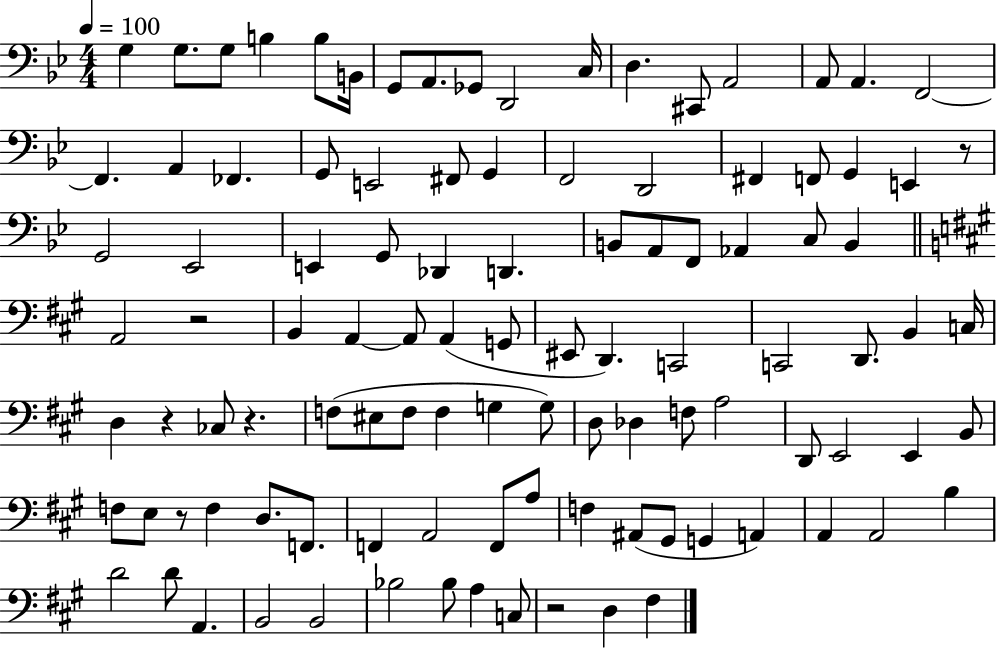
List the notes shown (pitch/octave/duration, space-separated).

G3/q G3/e. G3/e B3/q B3/e B2/s G2/e A2/e. Gb2/e D2/h C3/s D3/q. C#2/e A2/h A2/e A2/q. F2/h F2/q. A2/q Fb2/q. G2/e E2/h F#2/e G2/q F2/h D2/h F#2/q F2/e G2/q E2/q R/e G2/h Eb2/h E2/q G2/e Db2/q D2/q. B2/e A2/e F2/e Ab2/q C3/e B2/q A2/h R/h B2/q A2/q A2/e A2/q G2/e E#2/e D2/q. C2/h C2/h D2/e. B2/q C3/s D3/q R/q Cb3/e R/q. F3/e E#3/e F3/e F3/q G3/q G3/e D3/e Db3/q F3/e A3/h D2/e E2/h E2/q B2/e F3/e E3/e R/e F3/q D3/e. F2/e. F2/q A2/h F2/e A3/e F3/q A#2/e G#2/e G2/q A2/q A2/q A2/h B3/q D4/h D4/e A2/q. B2/h B2/h Bb3/h Bb3/e A3/q C3/e R/h D3/q F#3/q